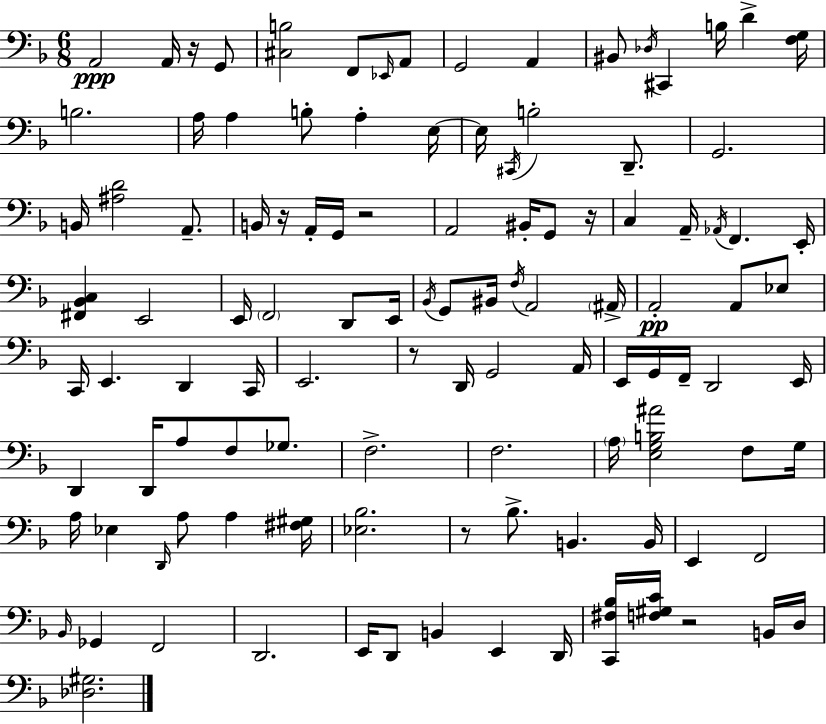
A2/h A2/s R/s G2/e [C#3,B3]/h F2/e {Eb2/s} A2/e G2/h A2/q B#2/e {Db3/s} C#2/q B3/s D4/q [F3,G3]/s B3/h. A3/s A3/q B3/e A3/q E3/s E3/s {C#2/s} B3/h D2/e. G2/h. B2/s [A#3,D4]/h A2/e. B2/s R/s A2/s G2/s R/h A2/h B#2/s G2/e R/s C3/q A2/s {Ab2/s} F2/q. E2/s [F#2,Bb2,C3]/q E2/h E2/s F2/h D2/e E2/s {Bb2/s} G2/e B#2/s {F3/s} A2/h A#2/s A2/h A2/e Eb3/e C2/s E2/q. D2/q C2/s E2/h. R/e D2/s G2/h A2/s E2/s G2/s F2/s D2/h E2/s D2/q D2/s A3/e F3/e Gb3/e. F3/h. F3/h. A3/s [E3,G3,B3,A#4]/h F3/e G3/s A3/s Eb3/q {D2/s} A3/e A3/q [F#3,G#3]/s [Eb3,Bb3]/h. R/e Bb3/e. B2/q. B2/s E2/q F2/h {Bb2/s} Gb2/q F2/h D2/h. E2/s D2/e B2/q E2/q D2/s [C2,F#3,Bb3]/s [F3,G#3,C4]/s R/h B2/s D3/s [Db3,G#3]/h.